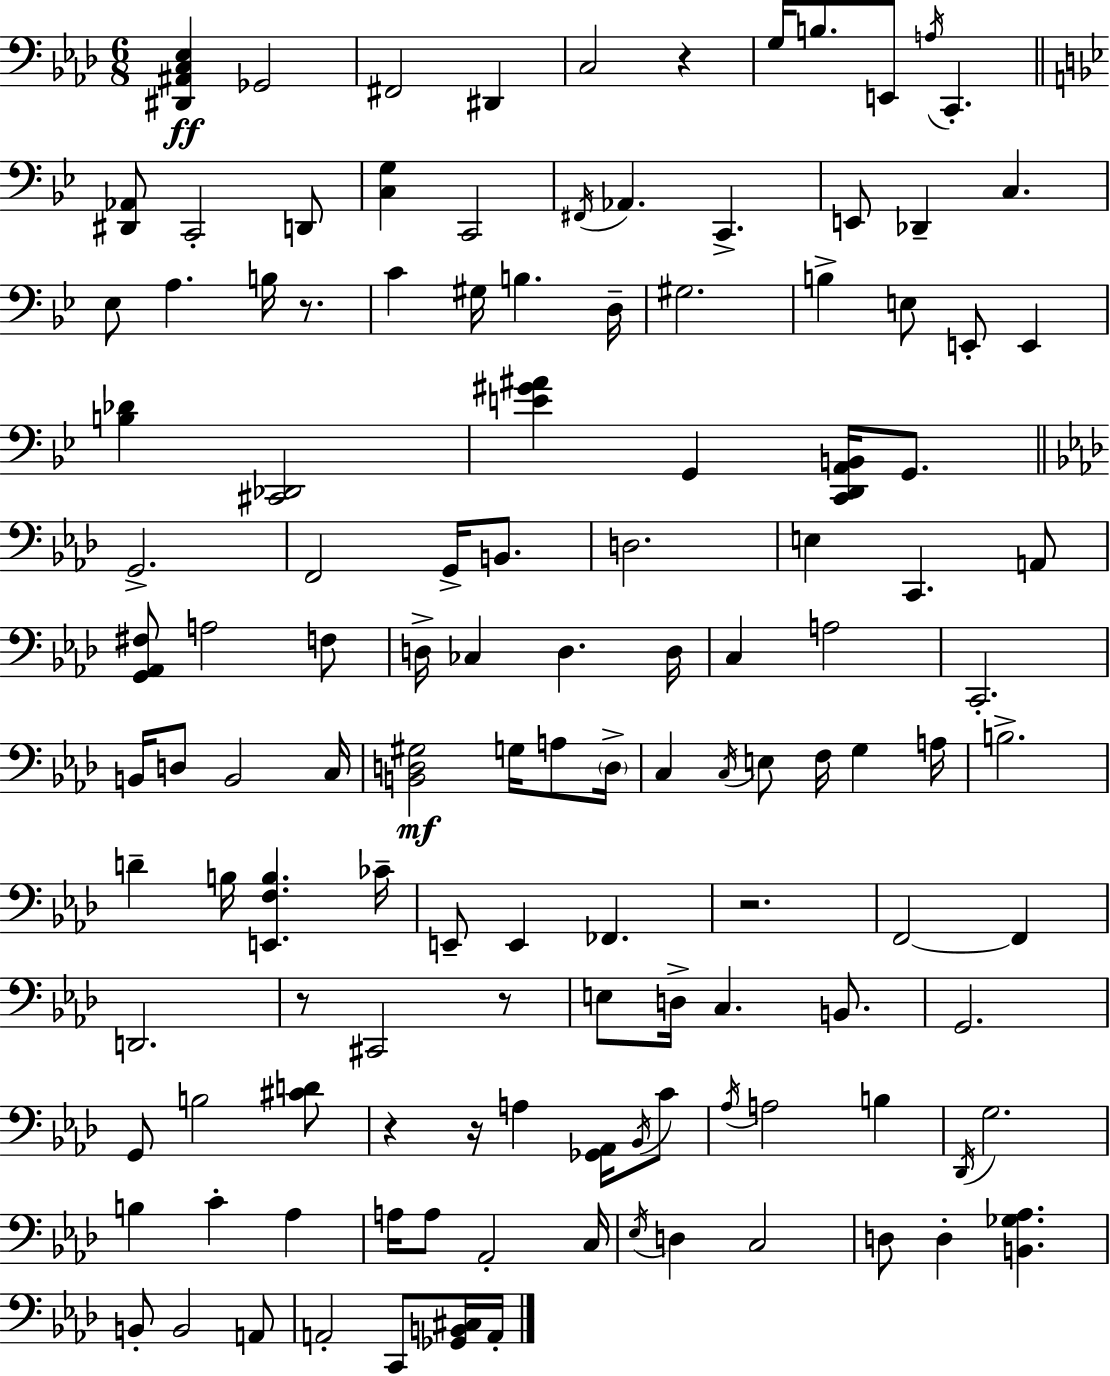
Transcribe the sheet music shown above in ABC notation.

X:1
T:
M:6/8
L:1/8
K:Fm clef=bass
!ff![^D,,^A,,C,E,]2 _G,,4 | ^F,,4 ^D,,2 | C,4 z2 | G,/2 =B,3/2 =E,, {/=A,/2} .C,,3 ||
K:Bb clef=bass
[^D,,_A,,] .C,,4 =D,, | [C,G,]2 C,,4 | {/^F,,/2} _A,,3 !accent!C,,3 | =E,, !tenuto!_D,,2 C,3 |
E, A,3 =B,/2 z3/2 | C2 ^G,/2 =B,3 !tenuto!D,/2 | ^G,6 | !accent!=B,2 =E, .=E,, =E,,2 |
[=B,_D]2 [^C,,_D,,]4 | [=E^G^A]2 =G,,2 [C,,D,,=A,,=B,,]/2 =G,,3/2 ||
K:Fm clef=bass
!accent!G,,6 | F,,4 !accent!G,,/2 =B,,3/2 | =D,6 | =E,2 C,,3 =A,, |
[G,,A,,^F,] =A,4 =F, | !accent!=D,/2 _C,2 =D,3 =D,/2 | C,2 =A,4 | .C,,6 |
=B,,/2 =D, =B,,4 C,/2 | !mf![=B,,=D,^G,]4 =G,/2 =A, !accent!=D,/2 | C,2 {/C,/2} =E, F,/2 G,2 =A,/2 | !accent!=B,6 |
!tenuto!=D2 =B,/2 [=E,,F,=B,]3 !tenuto!_C/2 | !tenuto!=E,, =E,,2 _F,,3 | z6 | F,,4- F,,2 |
=D,,6 | z ^C,,4 z | =E, !accent!=D,/2 C,3 =B,,3/2 | G,,6 |
G,, =B,4 [^C=D] | z2 z/2 =A,2 [_G,,_A,,]/2 {/B,,/2} C | {/A,/2} =A,4 =B,2 | {/D,,/2} G,6 |
=B,2 .C2 A,2 | =A,/2 =A, ._A,,4 C,/2 | {/E,/2} =D,2 C,4 | =D, .=D,2 [=B,,_G,A,]3 |
.=B,, =B,,4 =A,, | .=A,,4 C,, [_G,,=B,,^C,]/2 .=A,,/2 |]